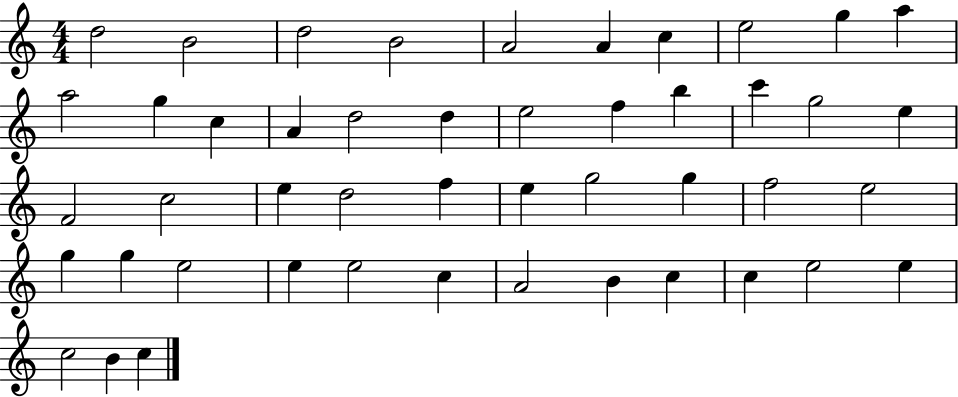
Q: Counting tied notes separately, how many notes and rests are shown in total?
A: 47